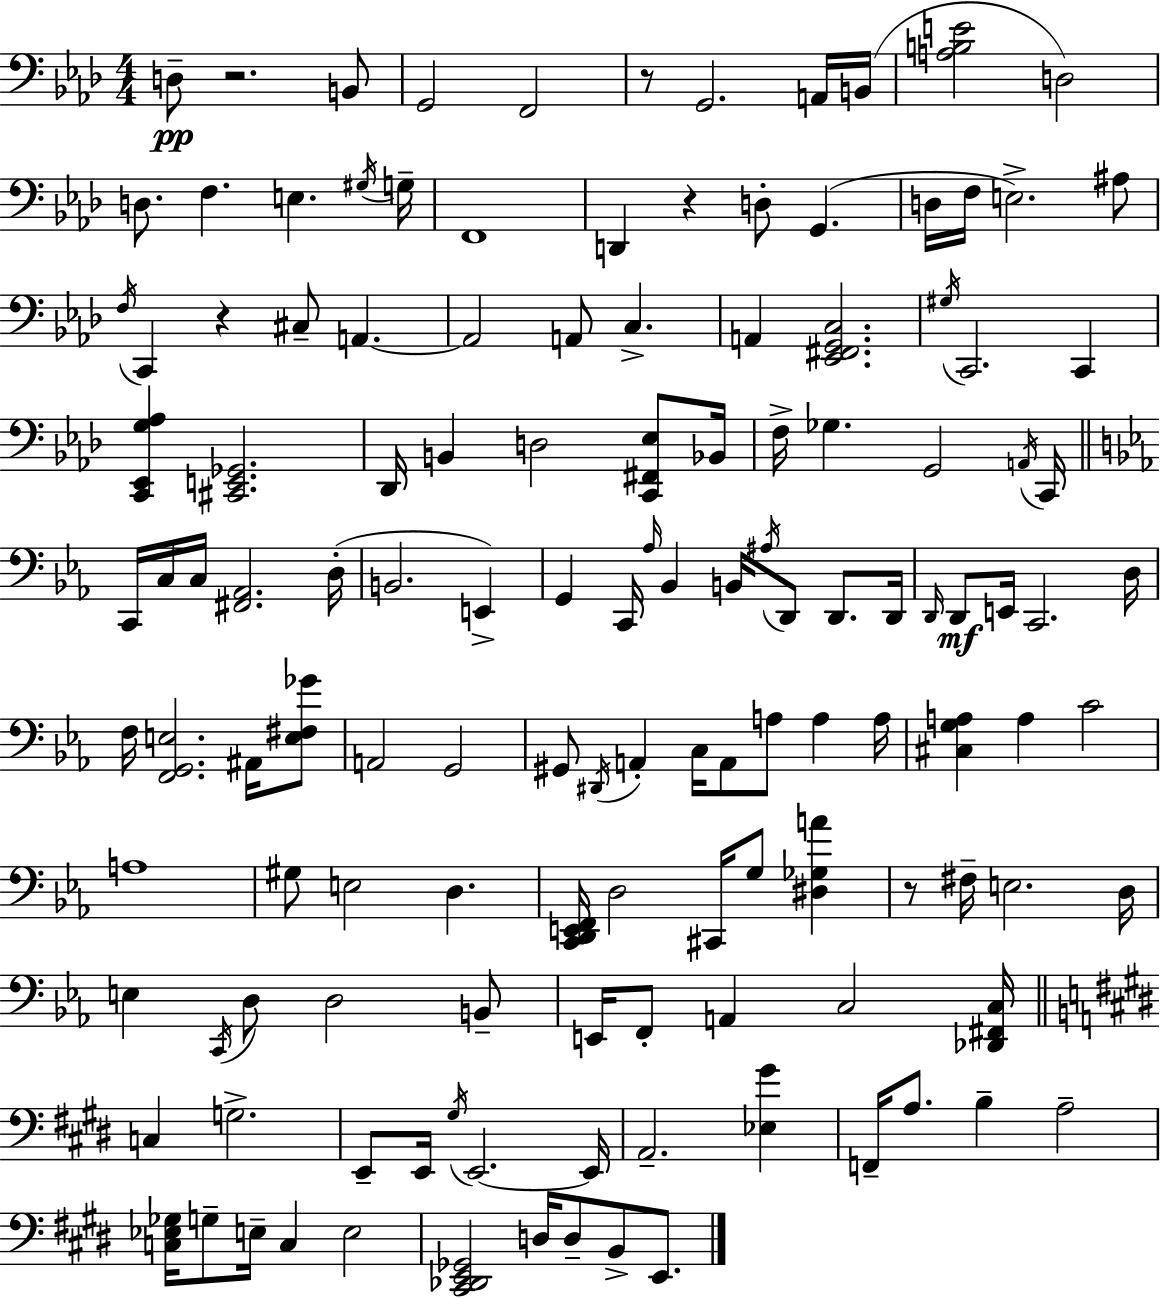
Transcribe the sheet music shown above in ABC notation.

X:1
T:
M:4/4
L:1/8
K:Ab clef=bass
!pp!!tenuto!=D, z6 =B,, | G,,4 F,,4 | z G,,6 =A,,/2 (=B,,/2 | [=A,=B,=E]4 =D,4) |
=D,3/2 F,3 =E,3 {/^G,/2} !tenuto!=G,/2 | F,,8 | =D,,2 z2 .=D, (G,,3 | =D,/2 F,/2 !accent!=E,6) ^A, |
{/F,/2} C,,2 z2 !tenuto!^C, =A,,3- | =A,,4 =A,, !accent!C,3 | =A,,2 [E,,^F,,G,,C,]6 | {/^G,/2} C,,6 C,,2 |
[C,,E,,G,A,]2 [^C,,=E,,_G,,]6 | D,,/2 =B,,2 =D,4 [C,,^F,,E,] _B,,/2 | !accent!F,/2 _G,3 =G,,4 {/=A,,/2} C,,/2 ||
K:Cm clef=bass
C,,/2 C,/2 C,/2 [^F,,A,,]6 (.D,/2 | =B,,6 !accent!=E,,2) | G,,2 C,,/2 {A,/2} B,,2 =B,,/2 {/^A,/2} D,, D,,3/2 D,,/2 | {D,,/2} !mf!D,, =E,,/2 C,,6 D,/2 |
F,/2 [F,,G,,=E,]6 ^A,,/2 [=E,^F,_G] | =A,,4 G,,4 | ^G,, {/^D,,/2} .=A,,2 C,/2 =A,, =A, =A,2 =A,/2 | [^C,G,=A,]2 =A,2 =C4 |
=A,8 | ^G, =E,4 D,3 | [C,,D,,=E,,F,,]/2 D,4 ^C,,/2 G, [^D,_G,=A]2 | z !tenuto!^F,/2 =E,6 D,/2 |
=E,2 {/C,,/2} D, D,4 !tenuto!=B,, | =E,,/2 .F,, =A,,2 C,4 [_D,,^F,,C,]/2 ||
K:E clef=bass
=C,2 !accent!=G,6 | !tenuto!E,, E,,/2 {/G,/2} E,,6- E,,/2 | !tenuto!A,,6 [_E,G]2 | !tenuto!=F,,/2 A,3/2 !tenuto!B,2 !tenuto!A,4 |
[=C,_E,_G,]/2 !tenuto!=G, !tenuto!=E,/2 =C,2 =E,4 | [C,,_D,,E,,_G,,]4 =D,/2 !tenuto!=D, !accent!B,, E,,3/2 |]